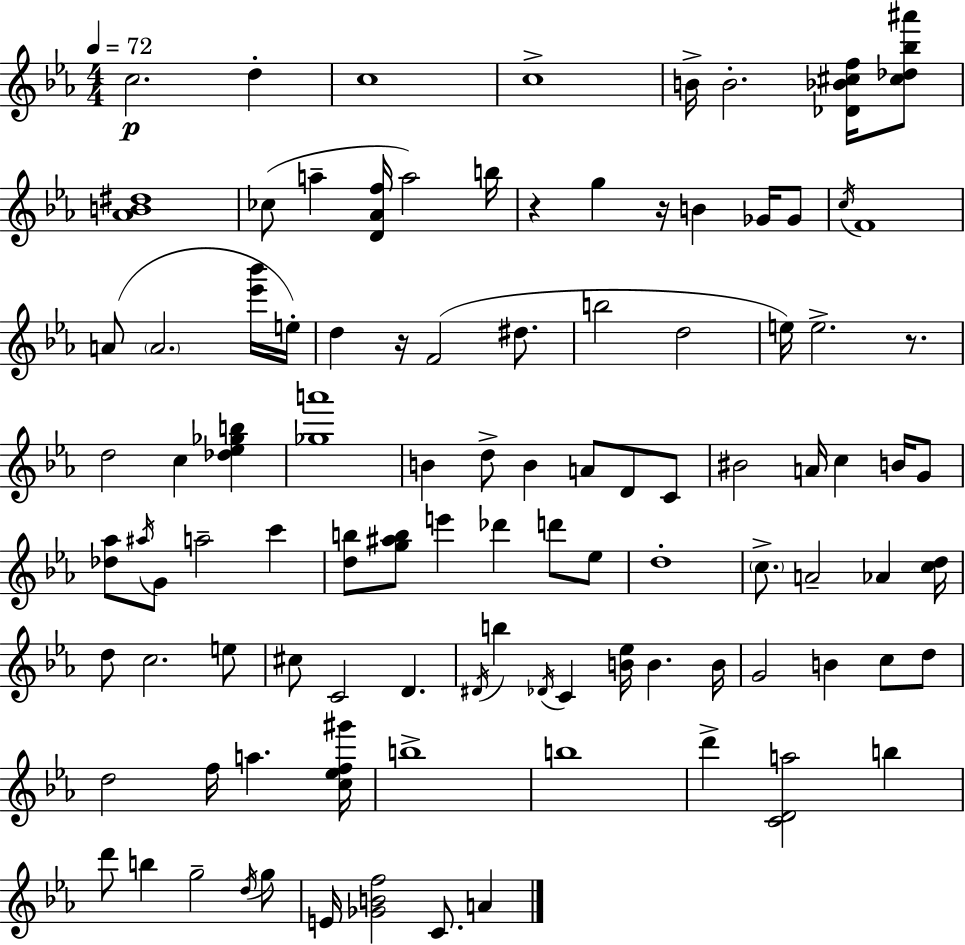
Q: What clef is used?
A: treble